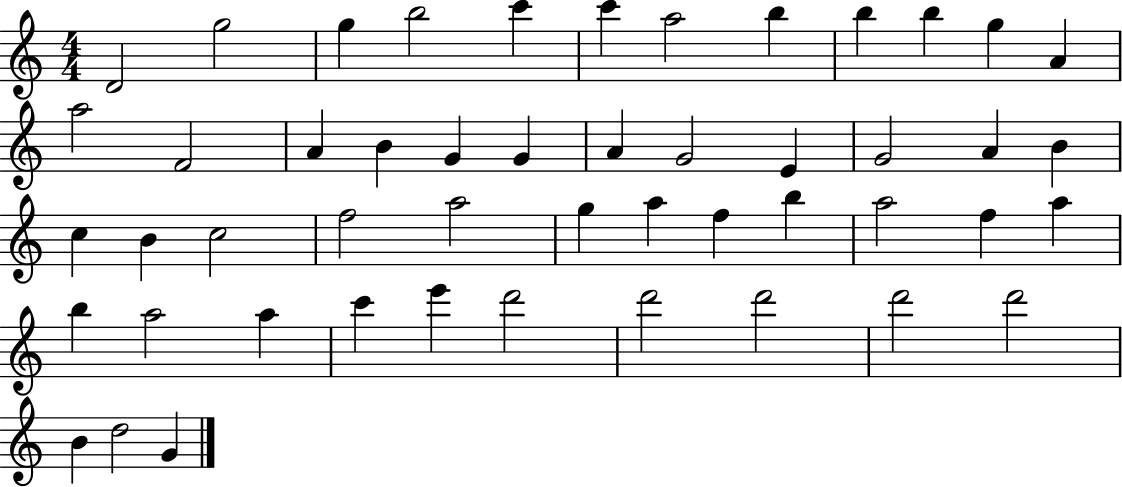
D4/h G5/h G5/q B5/h C6/q C6/q A5/h B5/q B5/q B5/q G5/q A4/q A5/h F4/h A4/q B4/q G4/q G4/q A4/q G4/h E4/q G4/h A4/q B4/q C5/q B4/q C5/h F5/h A5/h G5/q A5/q F5/q B5/q A5/h F5/q A5/q B5/q A5/h A5/q C6/q E6/q D6/h D6/h D6/h D6/h D6/h B4/q D5/h G4/q